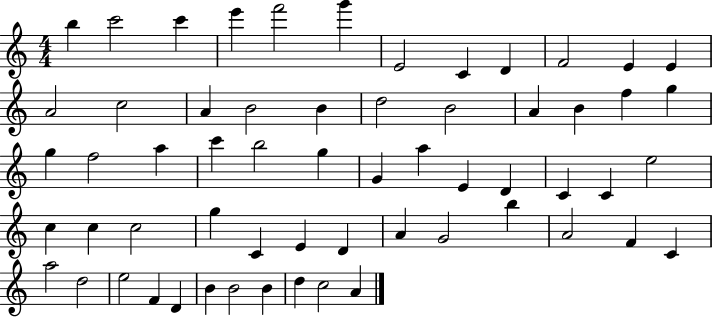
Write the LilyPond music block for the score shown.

{
  \clef treble
  \numericTimeSignature
  \time 4/4
  \key c \major
  b''4 c'''2 c'''4 | e'''4 f'''2 g'''4 | e'2 c'4 d'4 | f'2 e'4 e'4 | \break a'2 c''2 | a'4 b'2 b'4 | d''2 b'2 | a'4 b'4 f''4 g''4 | \break g''4 f''2 a''4 | c'''4 b''2 g''4 | g'4 a''4 e'4 d'4 | c'4 c'4 e''2 | \break c''4 c''4 c''2 | g''4 c'4 e'4 d'4 | a'4 g'2 b''4 | a'2 f'4 c'4 | \break a''2 d''2 | e''2 f'4 d'4 | b'4 b'2 b'4 | d''4 c''2 a'4 | \break \bar "|."
}